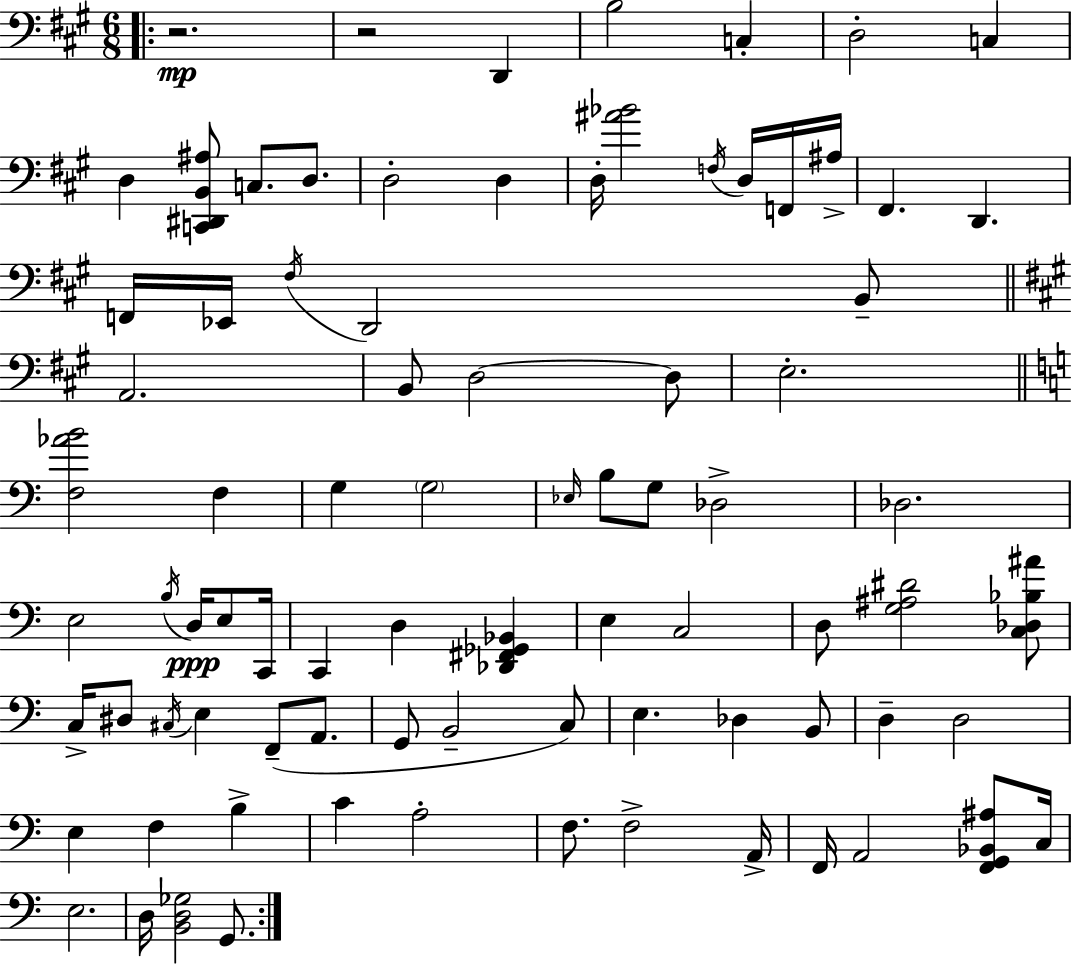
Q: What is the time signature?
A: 6/8